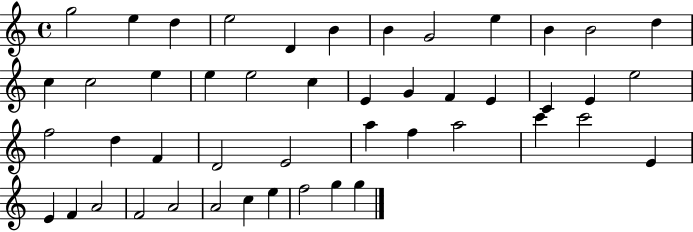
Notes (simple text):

G5/h E5/q D5/q E5/h D4/q B4/q B4/q G4/h E5/q B4/q B4/h D5/q C5/q C5/h E5/q E5/q E5/h C5/q E4/q G4/q F4/q E4/q C4/q E4/q E5/h F5/h D5/q F4/q D4/h E4/h A5/q F5/q A5/h C6/q C6/h E4/q E4/q F4/q A4/h F4/h A4/h A4/h C5/q E5/q F5/h G5/q G5/q